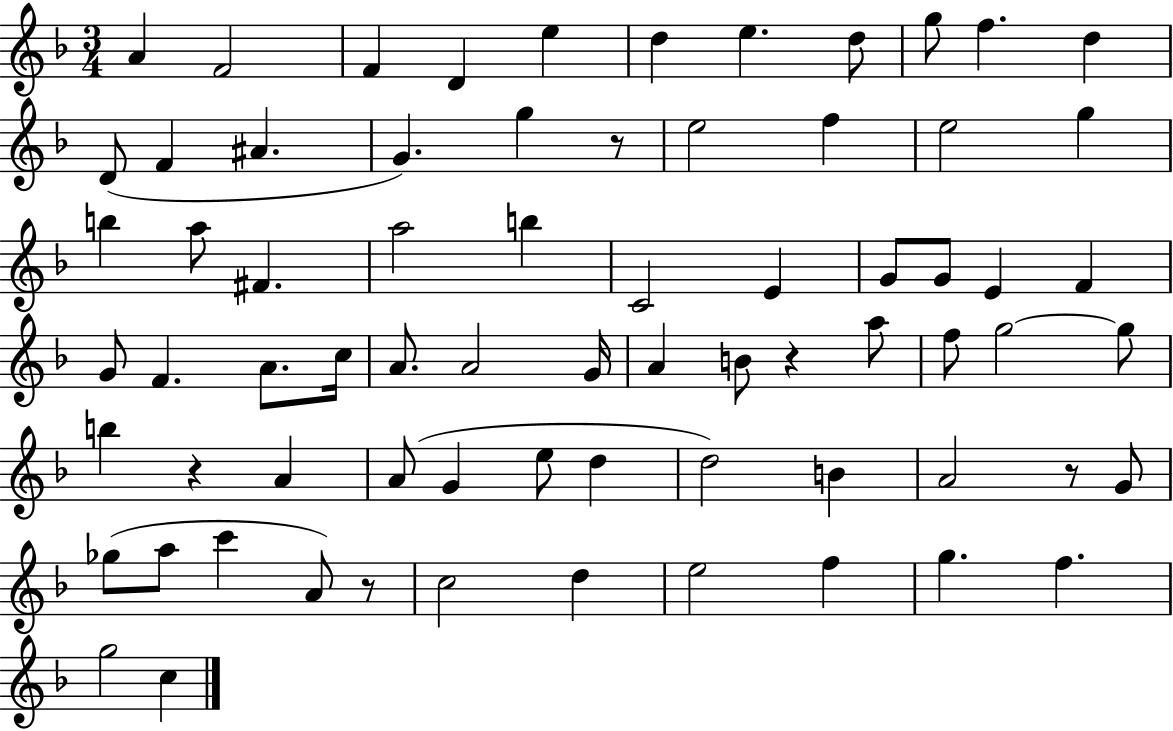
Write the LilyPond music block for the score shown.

{
  \clef treble
  \numericTimeSignature
  \time 3/4
  \key f \major
  a'4 f'2 | f'4 d'4 e''4 | d''4 e''4. d''8 | g''8 f''4. d''4 | \break d'8( f'4 ais'4. | g'4.) g''4 r8 | e''2 f''4 | e''2 g''4 | \break b''4 a''8 fis'4. | a''2 b''4 | c'2 e'4 | g'8 g'8 e'4 f'4 | \break g'8 f'4. a'8. c''16 | a'8. a'2 g'16 | a'4 b'8 r4 a''8 | f''8 g''2~ g''8 | \break b''4 r4 a'4 | a'8( g'4 e''8 d''4 | d''2) b'4 | a'2 r8 g'8 | \break ges''8( a''8 c'''4 a'8) r8 | c''2 d''4 | e''2 f''4 | g''4. f''4. | \break g''2 c''4 | \bar "|."
}